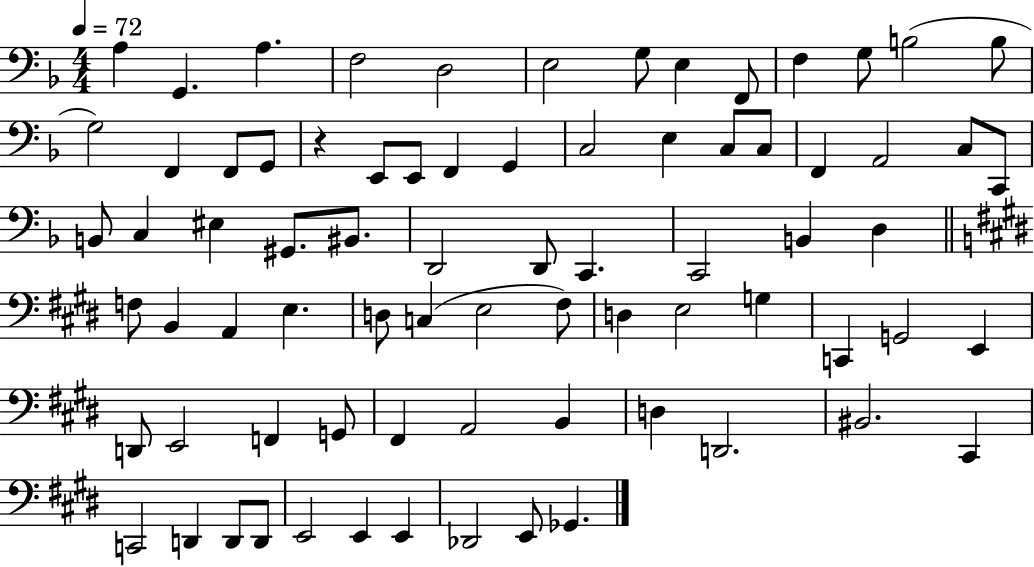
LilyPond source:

{
  \clef bass
  \numericTimeSignature
  \time 4/4
  \key f \major
  \tempo 4 = 72
  a4 g,4. a4. | f2 d2 | e2 g8 e4 f,8 | f4 g8 b2( b8 | \break g2) f,4 f,8 g,8 | r4 e,8 e,8 f,4 g,4 | c2 e4 c8 c8 | f,4 a,2 c8 c,8 | \break b,8 c4 eis4 gis,8. bis,8. | d,2 d,8 c,4. | c,2 b,4 d4 | \bar "||" \break \key e \major f8 b,4 a,4 e4. | d8 c4( e2 fis8) | d4 e2 g4 | c,4 g,2 e,4 | \break d,8 e,2 f,4 g,8 | fis,4 a,2 b,4 | d4 d,2. | bis,2. cis,4 | \break c,2 d,4 d,8 d,8 | e,2 e,4 e,4 | des,2 e,8 ges,4. | \bar "|."
}